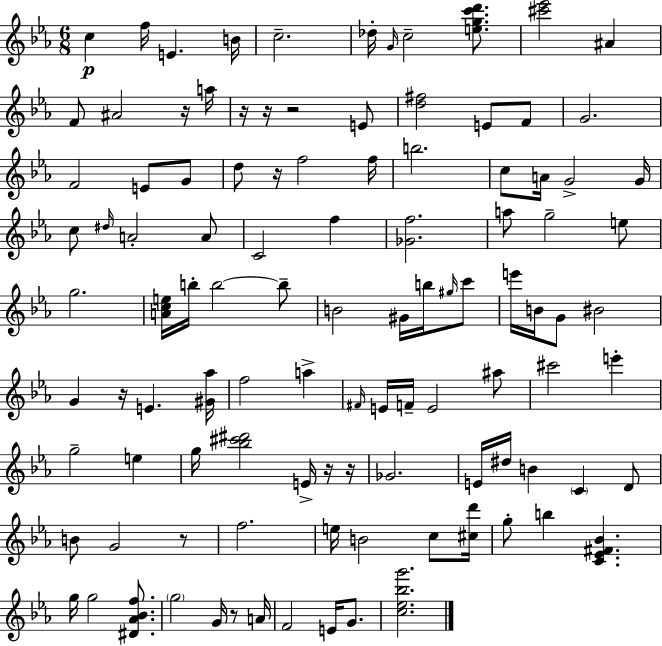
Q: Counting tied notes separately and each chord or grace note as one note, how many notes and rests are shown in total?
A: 107